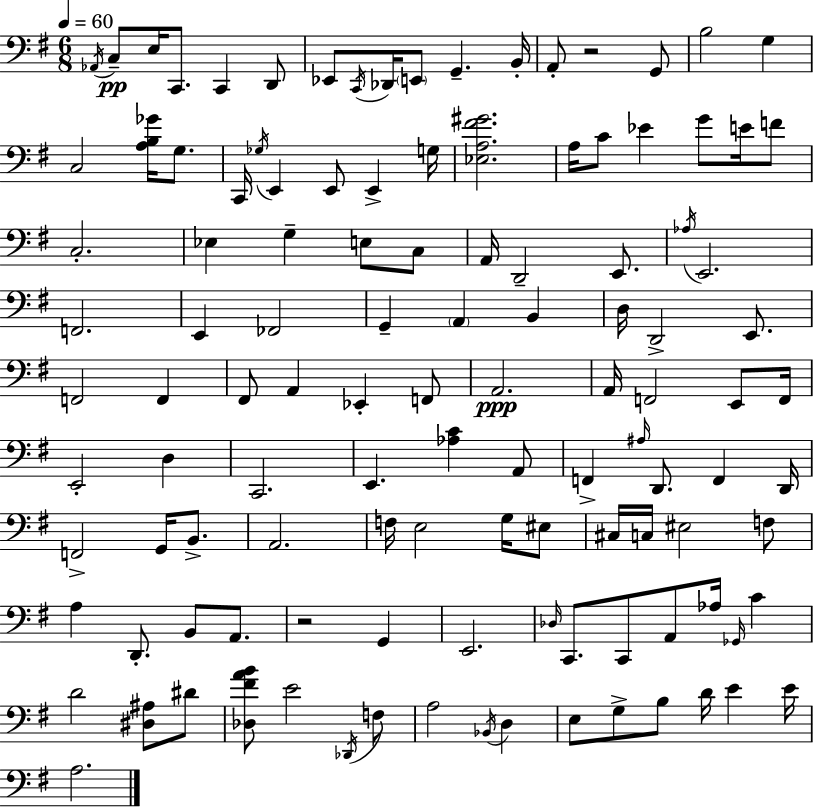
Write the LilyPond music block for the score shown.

{
  \clef bass
  \numericTimeSignature
  \time 6/8
  \key g \major
  \tempo 4 = 60
  \acciaccatura { aes,16 }\pp c8-- e16 c,8. c,4 d,8 | ees,8 \acciaccatura { c,16 } des,16 \parenthesize e,8 g,4.-- b,16-. | a,8-. r2 g,8 | b2 g4 | \break c2 <a b ges'>16 g8. | c,16 \acciaccatura { ges16 } e,4 e,8 e,4-> g16 | <ees a fis' gis'>2. | a16 c'8 ees'4 g'8 e'16 f'8 | \break c2.-. | ees4 g4-- e8 c8 | a,16 d,2-- e,8. | \acciaccatura { aes16 } e,2. | \break f,2. | e,4 fes,2 | g,4-- \parenthesize a,4 b,4 | d16 d,2-> e,8. | \break f,2 f,4 | fis,8 a,4 ees,4-. f,8 | a,2.\ppp | a,16 f,2 e,8 f,16 | \break e,2-. d4 | c,2. | e,4. <aes c'>4 a,8 | f,4-> \grace { ais16 } d,8. f,4 d,16 | \break f,2-> g,16 b,8.-> | a,2. | f16 e2 g16 eis8 | cis16 c16 eis2 f8 | \break a4 d,8.-. b,8 a,8. | r2 g,4 | e,2. | \grace { des16 } c,8. c,8 a,8 aes16 \grace { ges,16 } c'4 | \break d'2 <dis ais>8 dis'8 | <des fis' a' b'>8 e'2 \acciaccatura { des,16 } f8 | a2 \acciaccatura { bes,16 } d4 | e8 g8-> b8 d'16 e'4 e'16 | \break a2. | \bar "|."
}